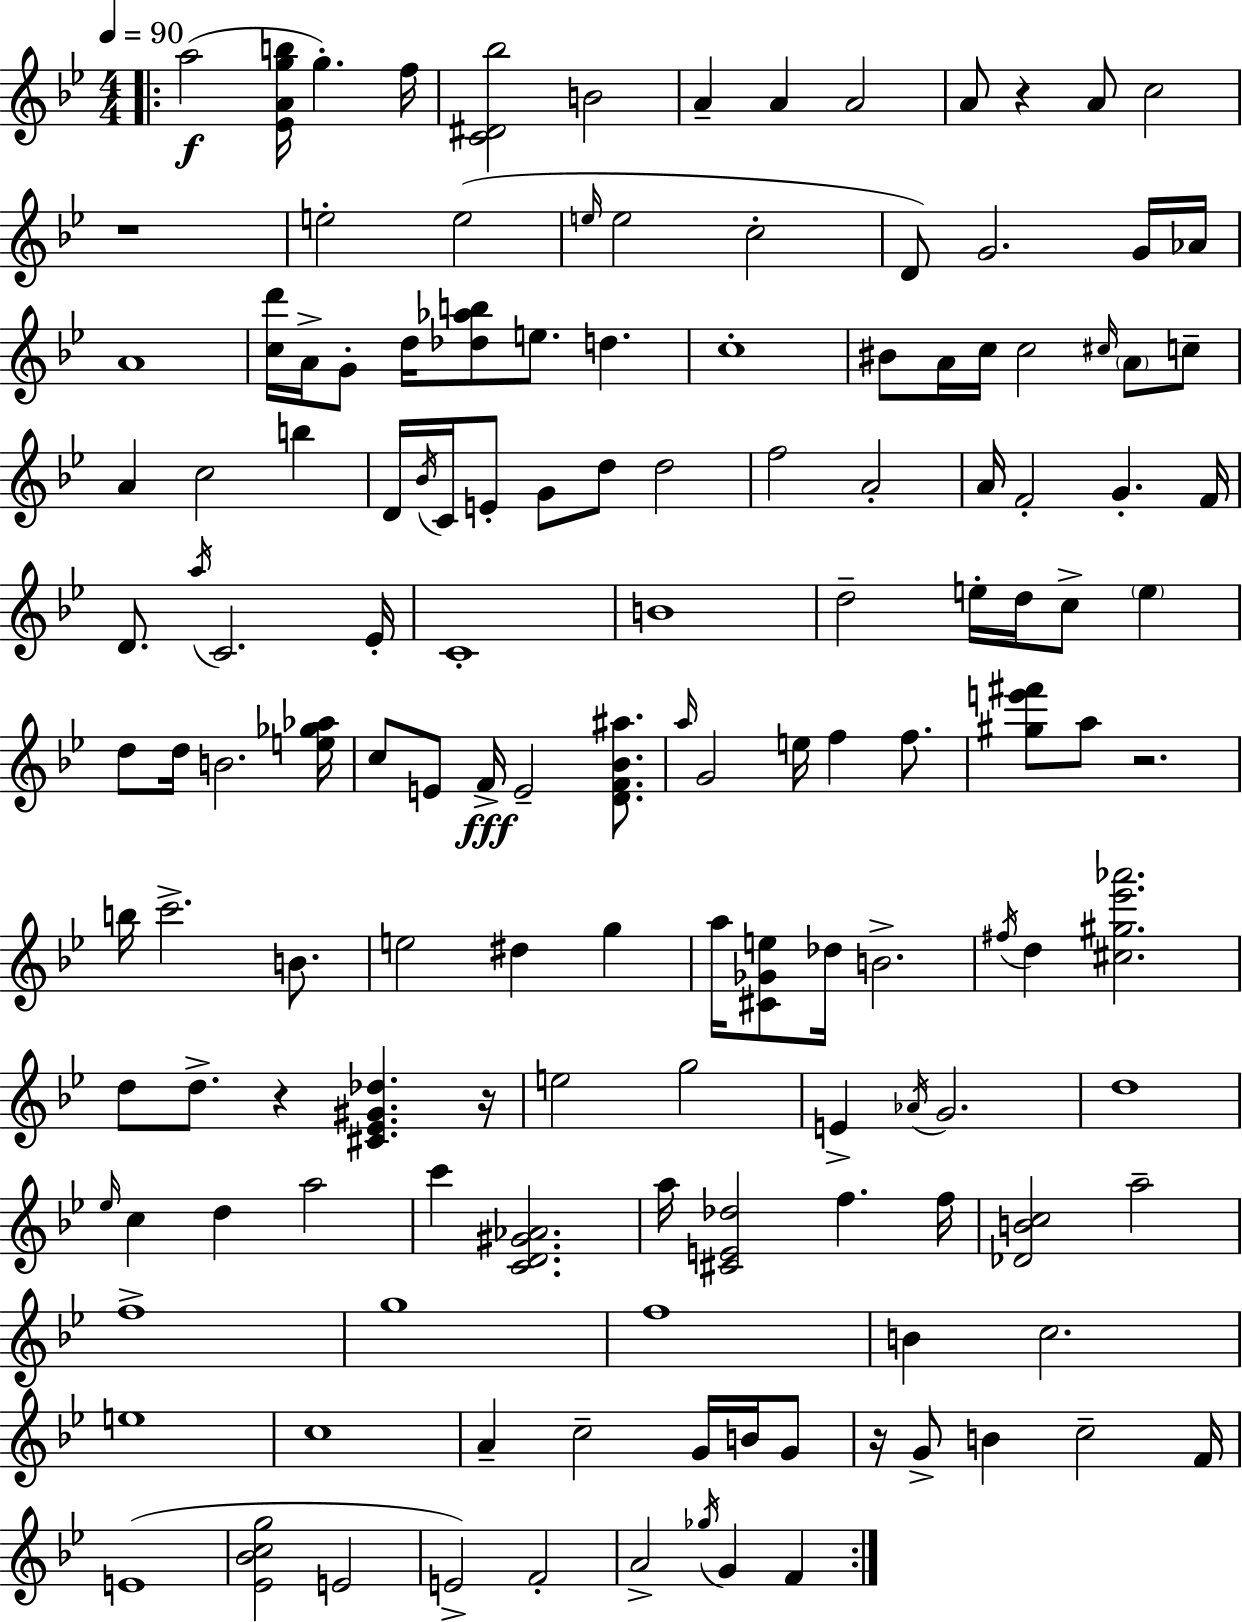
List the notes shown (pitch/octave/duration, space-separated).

A5/h [Eb4,A4,G5,B5]/s G5/q. F5/s [C4,D#4,Bb5]/h B4/h A4/q A4/q A4/h A4/e R/q A4/e C5/h R/w E5/h E5/h {E5/s} E5/h C5/h D4/e G4/h. G4/s Ab4/s A4/w [C5,D6]/s A4/s G4/e D5/s [Db5,Ab5,B5]/e E5/e. D5/q. C5/w B#4/e A4/s C5/s C5/h {C#5/s} A4/e C5/e A4/q C5/h B5/q D4/s {Bb4/s} C4/s E4/e G4/e D5/e D5/h F5/h A4/h A4/s F4/h G4/q. F4/s D4/e. {A5/s} C4/h. Eb4/s C4/w B4/w D5/h E5/s D5/s C5/e E5/q D5/e D5/s B4/h. [E5,Gb5,Ab5]/s C5/e E4/e F4/s E4/h [D4,F4,Bb4,A#5]/e. {A5/s} G4/h E5/s F5/q F5/e. [G#5,E6,F#6]/e A5/e R/h. B5/s C6/h. B4/e. E5/h D#5/q G5/q A5/s [C#4,Gb4,E5]/e Db5/s B4/h. {F#5/s} D5/q [C#5,G#5,Eb6,Ab6]/h. D5/e D5/e. R/q [C#4,Eb4,G#4,Db5]/q. R/s E5/h G5/h E4/q {Ab4/s} G4/h. D5/w {Eb5/s} C5/q D5/q A5/h C6/q [C4,D4,G#4,Ab4]/h. A5/s [C#4,E4,Db5]/h F5/q. F5/s [Db4,B4,C5]/h A5/h F5/w G5/w F5/w B4/q C5/h. E5/w C5/w A4/q C5/h G4/s B4/s G4/e R/s G4/e B4/q C5/h F4/s E4/w [Eb4,Bb4,C5,G5]/h E4/h E4/h F4/h A4/h {Gb5/s} G4/q F4/q